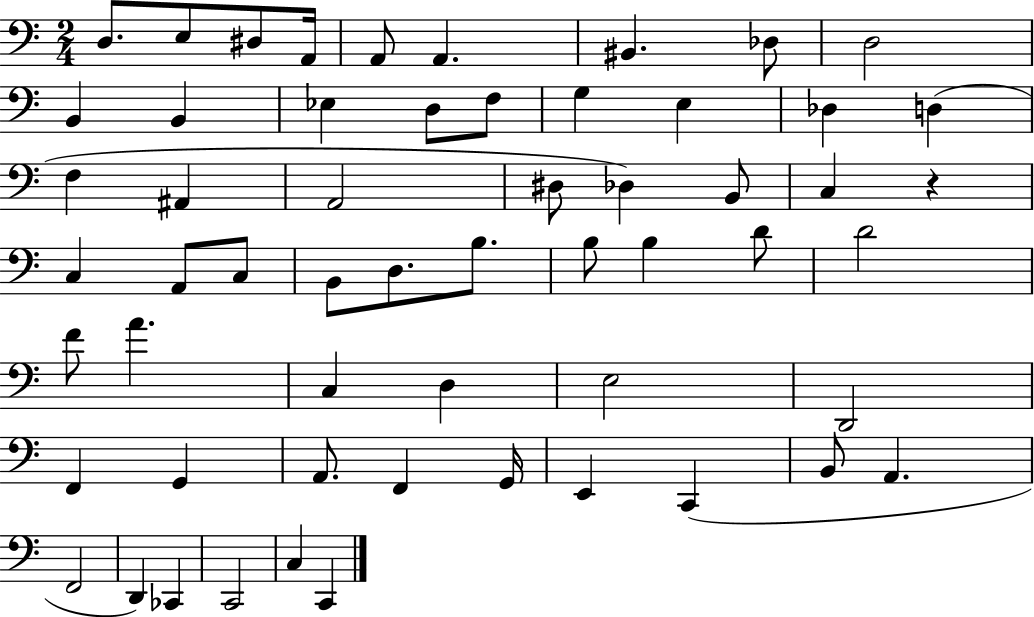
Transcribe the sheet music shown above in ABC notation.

X:1
T:
M:2/4
L:1/8
K:C clef=bass
D,3/2 E, ^D, A,,/2 | A,, A,,3 | ^B,,3 _D, | D,4 |
B,,2 B,,2 | _E,2 D, F, | G,2 E,2 | _D,2 (=D,2 |
F,2 ^A,,2 | A,,4 | ^D, _D,2) B,, | C,2 z2 |
C,2 A,, C, | B,, D,3/2 B,3/2 | B, B,2 D | D4 |
F A3 | C,2 D,2 | E,4 | D,,4 |
F,,2 G,,2 | A,,3/2 F,,2 G,,/2 | E,,2 (C,,2 | B,, A,,3 |
F,,4 | D,,2) _C,,2 | C,,4 | C,2 C,,2 |]